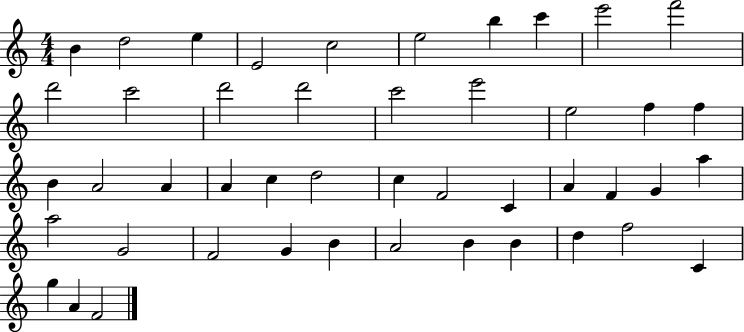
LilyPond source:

{
  \clef treble
  \numericTimeSignature
  \time 4/4
  \key c \major
  b'4 d''2 e''4 | e'2 c''2 | e''2 b''4 c'''4 | e'''2 f'''2 | \break d'''2 c'''2 | d'''2 d'''2 | c'''2 e'''2 | e''2 f''4 f''4 | \break b'4 a'2 a'4 | a'4 c''4 d''2 | c''4 f'2 c'4 | a'4 f'4 g'4 a''4 | \break a''2 g'2 | f'2 g'4 b'4 | a'2 b'4 b'4 | d''4 f''2 c'4 | \break g''4 a'4 f'2 | \bar "|."
}